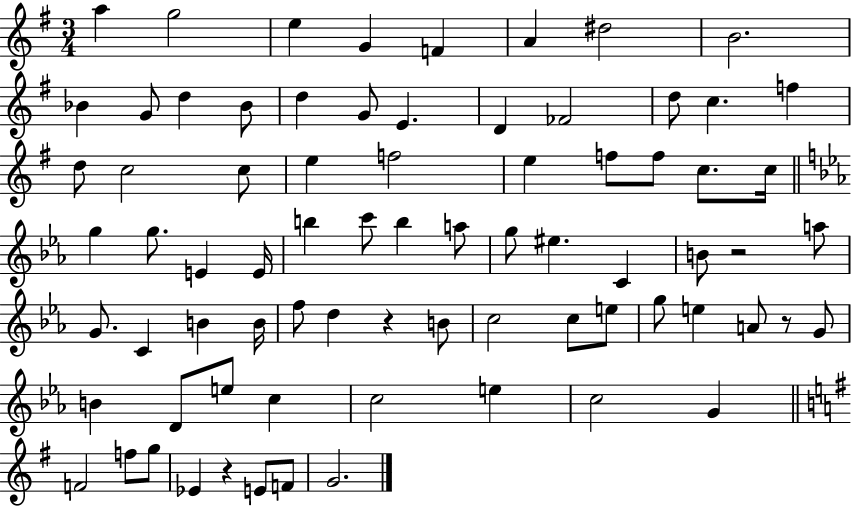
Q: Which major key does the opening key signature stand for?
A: G major